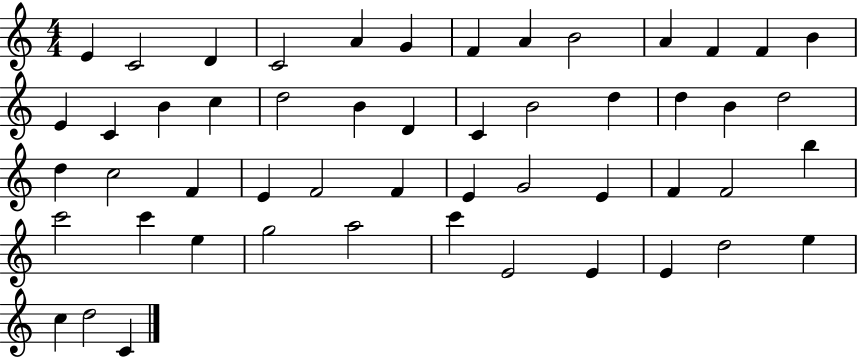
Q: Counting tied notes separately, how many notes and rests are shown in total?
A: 52